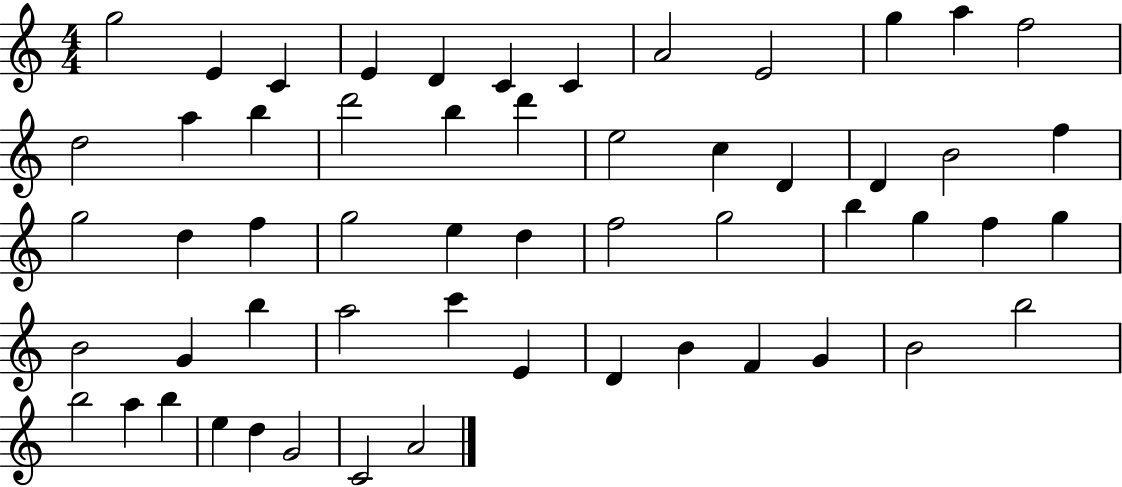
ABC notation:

X:1
T:
M:4/4
L:1/8
K:C
g4 E2 C2 | E2 D2 C2 C2 | A4 E4 | g2 a2 f4 |
d4 a2 b2 | d'4 b2 d'2 | e4 c2 D2 | D2 B4 f2 |
g4 d2 f2 | g4 e2 d2 | f4 g4 | b2 g2 f2 g2 |
B4 G2 b2 | a4 c'2 E2 | D2 B2 F2 G2 | B4 b4 |
b4 a2 b2 | e2 d2 G4 | C4 A4 |]